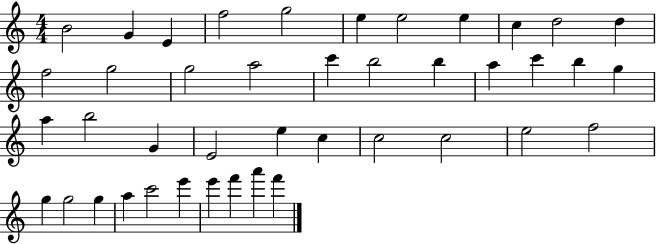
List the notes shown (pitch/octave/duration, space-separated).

B4/h G4/q E4/q F5/h G5/h E5/q E5/h E5/q C5/q D5/h D5/q F5/h G5/h G5/h A5/h C6/q B5/h B5/q A5/q C6/q B5/q G5/q A5/q B5/h G4/q E4/h E5/q C5/q C5/h C5/h E5/h F5/h G5/q G5/h G5/q A5/q C6/h E6/q E6/q F6/q A6/q F6/q